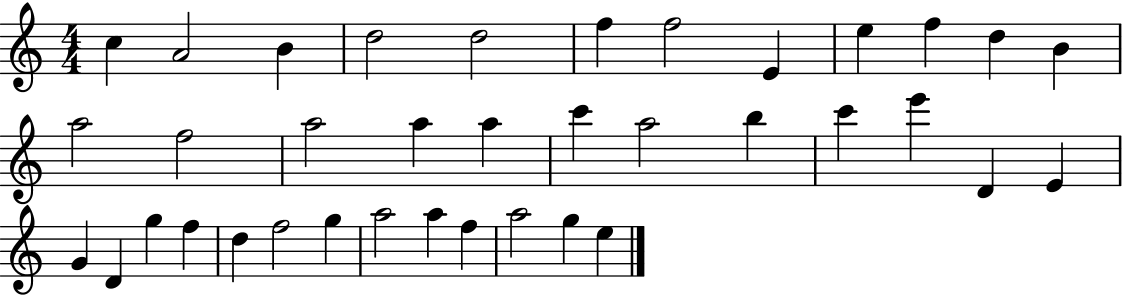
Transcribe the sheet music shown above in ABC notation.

X:1
T:
M:4/4
L:1/8
K:C
c2 A4 B2 | d4 d4 | f2 f4 E2 | e2 f2 d2 B2 |
a4 f4 | a4 a2 a2 | c'2 a4 b2 | c'2 e'2 D2 E2 |
G2 D2 g2 f2 | d2 f4 g2 | a4 a2 f2 | a4 g2 e2 |]